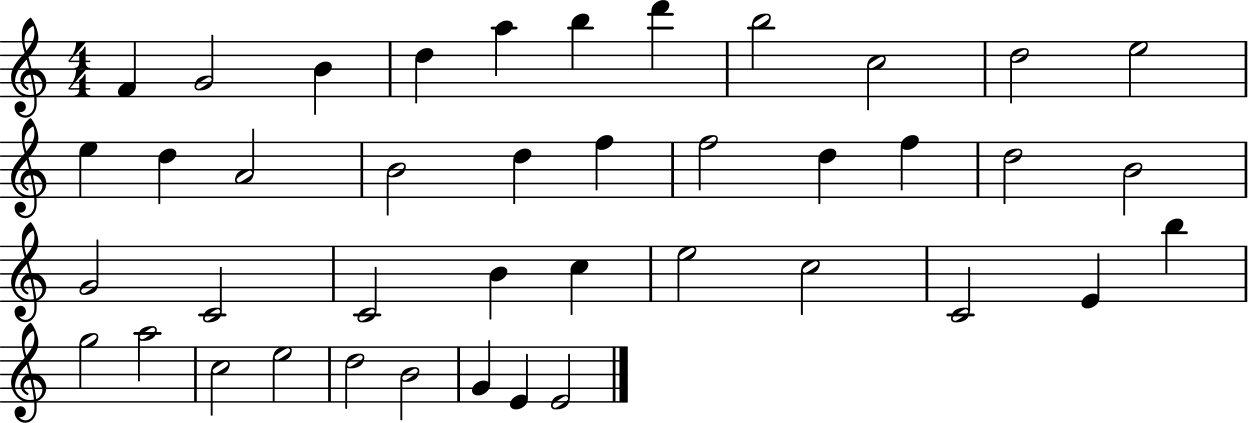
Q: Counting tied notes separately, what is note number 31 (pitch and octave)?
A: E4